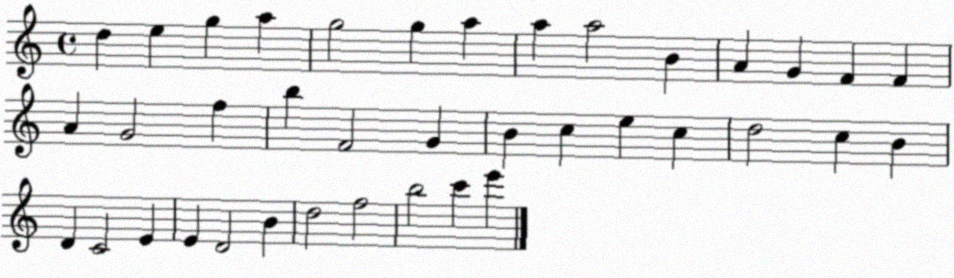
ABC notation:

X:1
T:
M:C
L:1/8
K:C
d2 e2 g2 a2 | g4 g2 a2 | a2 a4 B2 | A2 G2 F2 F2 |
A2 G4 f2 | b2 F4 G2 | B2 c2 e2 c2 | d4 c2 B2 |
D2 C4 E2 | E2 D4 B2 | d4 f4 | b4 c'2 e'2 |]